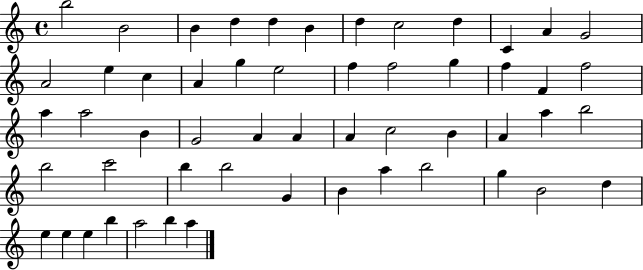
B5/h B4/h B4/q D5/q D5/q B4/q D5/q C5/h D5/q C4/q A4/q G4/h A4/h E5/q C5/q A4/q G5/q E5/h F5/q F5/h G5/q F5/q F4/q F5/h A5/q A5/h B4/q G4/h A4/q A4/q A4/q C5/h B4/q A4/q A5/q B5/h B5/h C6/h B5/q B5/h G4/q B4/q A5/q B5/h G5/q B4/h D5/q E5/q E5/q E5/q B5/q A5/h B5/q A5/q